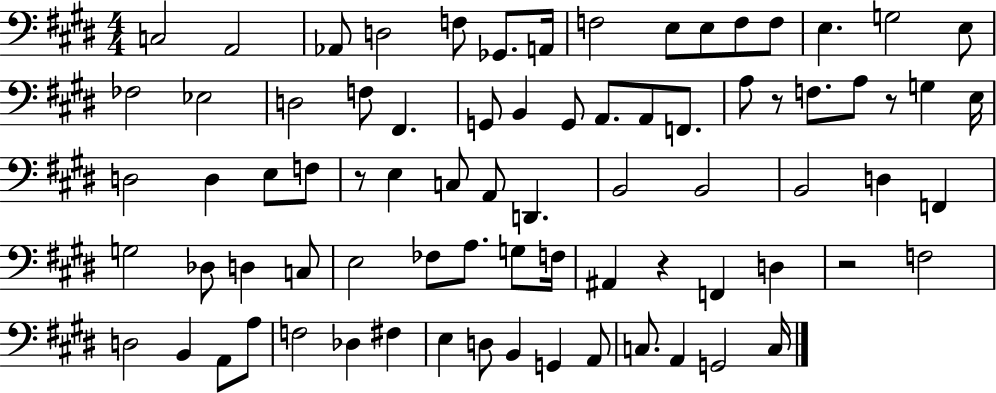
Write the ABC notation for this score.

X:1
T:
M:4/4
L:1/8
K:E clef=bass
=C,4 A,,4 | _A,, =D,4 =F, _G,,3/2 =A,,/2 | =F,4 E, E, =F, =F, | E,3 =G,4 E, |
_F,4 _E,4 | =D,4 =F, ^F,,3 | =G,, B,,2 =G,, A,,3/2 A,, =F,,3/2 | A, z =F,3/2 A, z =G,2 E,/2 |
=D,4 =D,2 E, =F, | z E,2 =C, A,, =D,,3 | B,,4 B,,4 | B,,4 =D,2 =F,,2 |
=G,4 _D, =D,2 =C, | E,4 _F, A,3/2 =G, =F,/2 | ^A,,2 z2 =F,,2 =D,2 | z4 =F,4 |
=D,4 B,,2 A,, A, | =F,4 _D,2 ^F,2 | E,2 =D, B,,2 =G,,2 A,, | =C,3/2 A,,2 =G,,4 =C,/2 |]